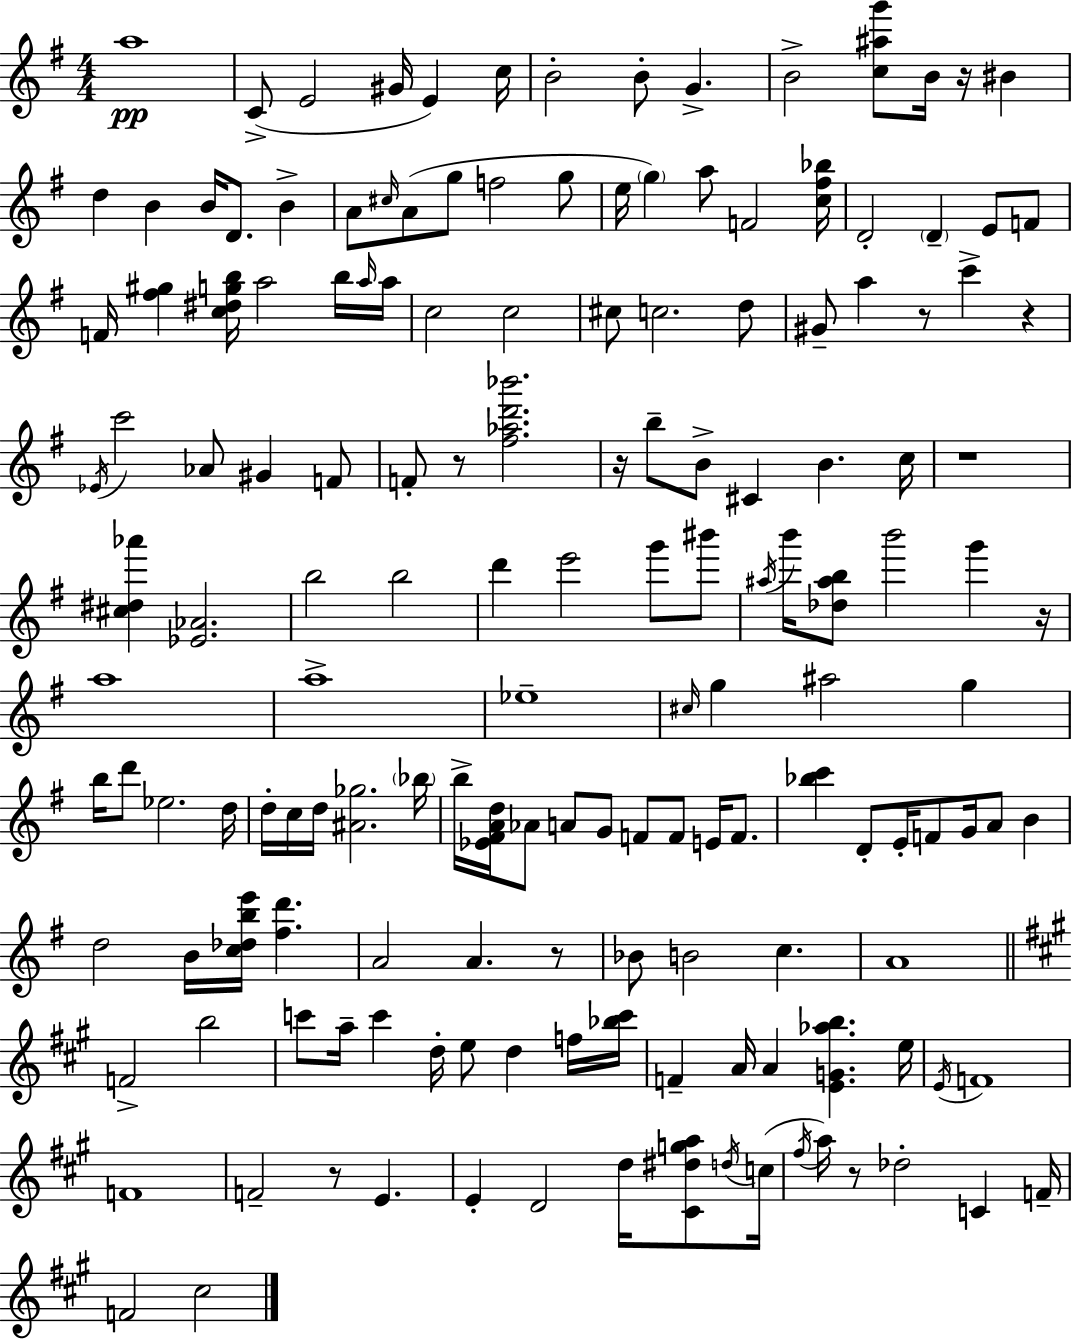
A5/w C4/e E4/h G#4/s E4/q C5/s B4/h B4/e G4/q. B4/h [C5,A#5,G6]/e B4/s R/s B#4/q D5/q B4/q B4/s D4/e. B4/q A4/e {C#5/s} A4/e G5/e F5/h G5/e E5/s G5/q A5/e F4/h [C5,F#5,Bb5]/s D4/h D4/q E4/e F4/e F4/s [F#5,G#5]/q [C5,D#5,G5,B5]/s A5/h B5/s {A5/s} A5/s C5/h C5/h C#5/e C5/h. D5/e G#4/e A5/q R/e C6/q R/q {Eb4/s} C6/h Ab4/e G#4/q F4/e F4/e R/e [F#5,Ab5,D6,Bb6]/h. R/s B5/e B4/e C#4/q B4/q. C5/s R/w [C#5,D#5,Ab6]/q [Eb4,Ab4]/h. B5/h B5/h D6/q E6/h G6/e B#6/e {A#5/s} B6/s [Db5,A#5,B5]/e B6/h G6/q R/s A5/w A5/w Eb5/w {C#5/s} G5/q A#5/h G5/q B5/s D6/e Eb5/h. D5/s D5/s C5/s D5/s [A#4,Gb5]/h. Bb5/s B5/s [Eb4,F#4,A4,D5]/s Ab4/e A4/e G4/e F4/e F4/e E4/s F4/e. [Bb5,C6]/q D4/e E4/s F4/e G4/s A4/e B4/q D5/h B4/s [C5,Db5,B5,E6]/s [F#5,D6]/q. A4/h A4/q. R/e Bb4/e B4/h C5/q. A4/w F4/h B5/h C6/e A5/s C6/q D5/s E5/e D5/q F5/s [Bb5,C6]/s F4/q A4/s A4/q [E4,G4,Ab5,B5]/q. E5/s {E4/s} F4/w F4/w F4/h R/e E4/q. E4/q D4/h D5/s [C#4,D#5,G5,A5]/e {D5/s} C5/s {F#5/s} A5/s R/e Db5/h C4/q F4/s F4/h C#5/h